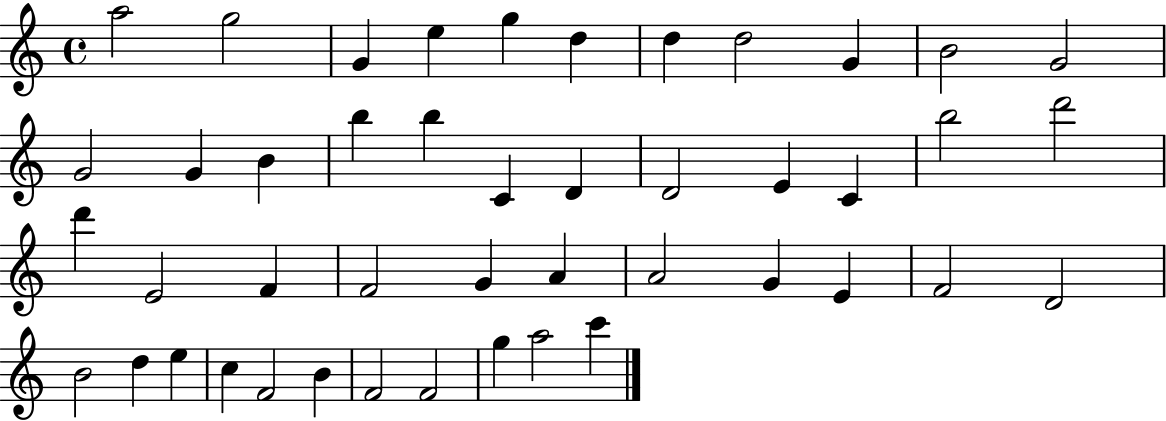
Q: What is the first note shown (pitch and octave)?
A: A5